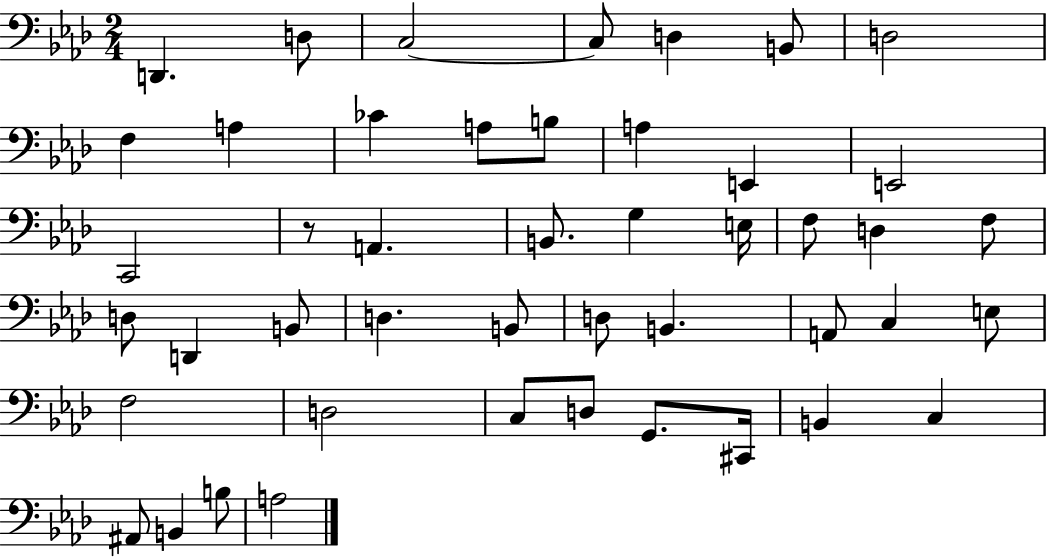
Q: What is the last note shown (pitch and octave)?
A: A3